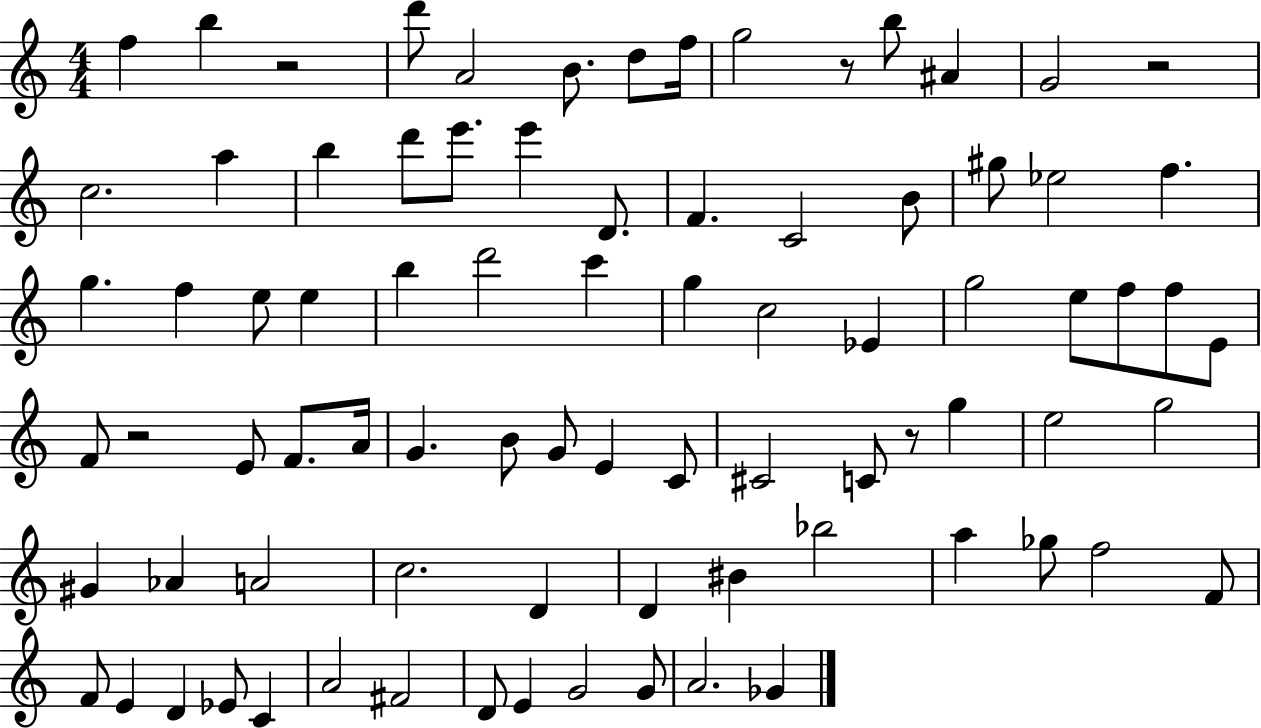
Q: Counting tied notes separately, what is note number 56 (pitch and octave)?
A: A4